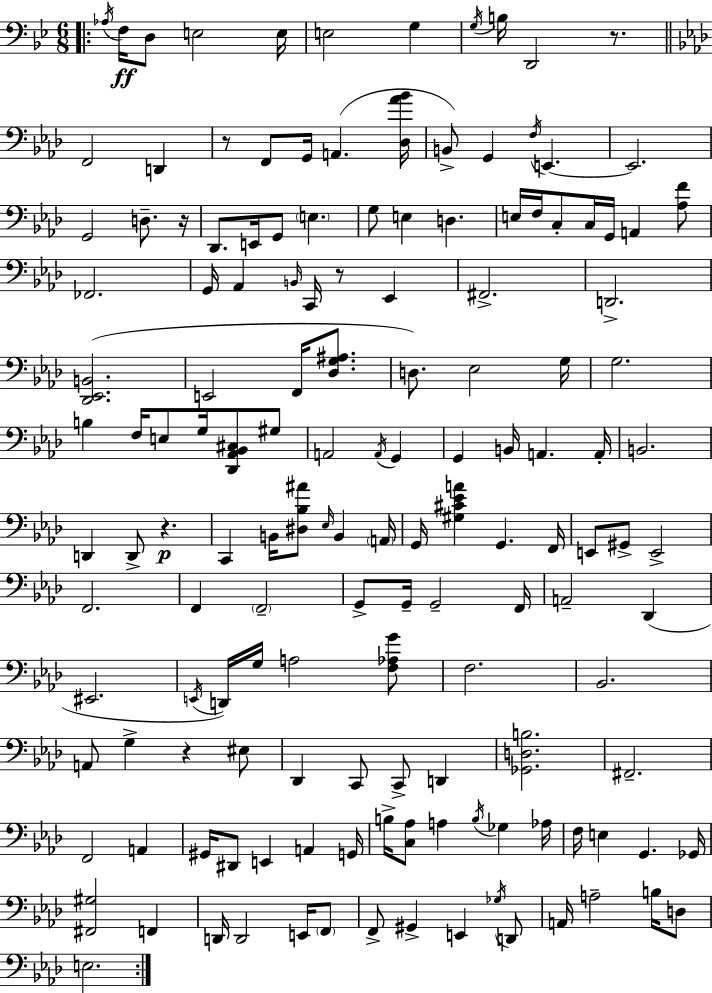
{Ab3/s} F3/s D3/e E3/h E3/s E3/h G3/q {G3/s} B3/s D2/h R/e. F2/h D2/q R/e F2/e G2/s A2/q. [Db3,Ab4,Bb4]/s B2/e G2/q {F3/s} E2/q. E2/h. G2/h D3/e. R/s Db2/e. E2/s G2/e E3/q. G3/e E3/q D3/q. E3/s F3/s C3/e C3/s G2/s A2/q [Ab3,F4]/e Fb2/h. G2/s Ab2/q {B2/s} C2/s R/e Eb2/q F#2/h. D2/h. [Db2,Eb2,B2]/h. E2/h F2/s [Db3,G3,A#3]/e. D3/e. Eb3/h G3/s G3/h. B3/q F3/s E3/e G3/s [Db2,Ab2,Bb2,C#3]/e G#3/e A2/h {A2/s} G2/q G2/q B2/s A2/q. A2/s B2/h. D2/q D2/e R/q. C2/q B2/s [D#3,Bb3,A#4]/e {Eb3/s} B2/q A2/s G2/s [G#3,C#4,Eb4,A4]/q G2/q. F2/s E2/e G#2/e E2/h F2/h. F2/q F2/h G2/e G2/s G2/h F2/s A2/h Db2/q E#2/h. {E2/s} D2/s G3/s A3/h [F3,Ab3,G4]/e F3/h. Bb2/h. A2/e G3/q R/q E#3/e Db2/q C2/e C2/e D2/q [Gb2,D3,B3]/h. F#2/h. F2/h A2/q G#2/s D#2/e E2/q A2/q G2/s B3/s [C3,Ab3]/e A3/q {B3/s} Gb3/q Ab3/s F3/s E3/q G2/q. Gb2/s [F#2,G#3]/h F2/q D2/s D2/h E2/s F2/e F2/e G#2/q E2/q {Gb3/s} D2/e A2/s A3/h B3/s D3/e E3/h.